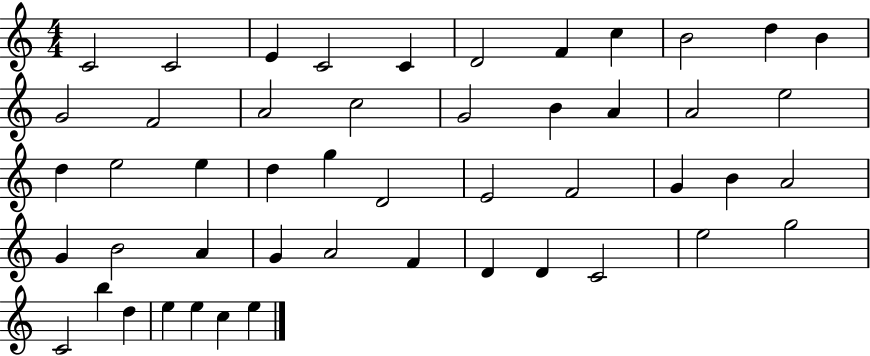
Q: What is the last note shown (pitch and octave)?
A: E5